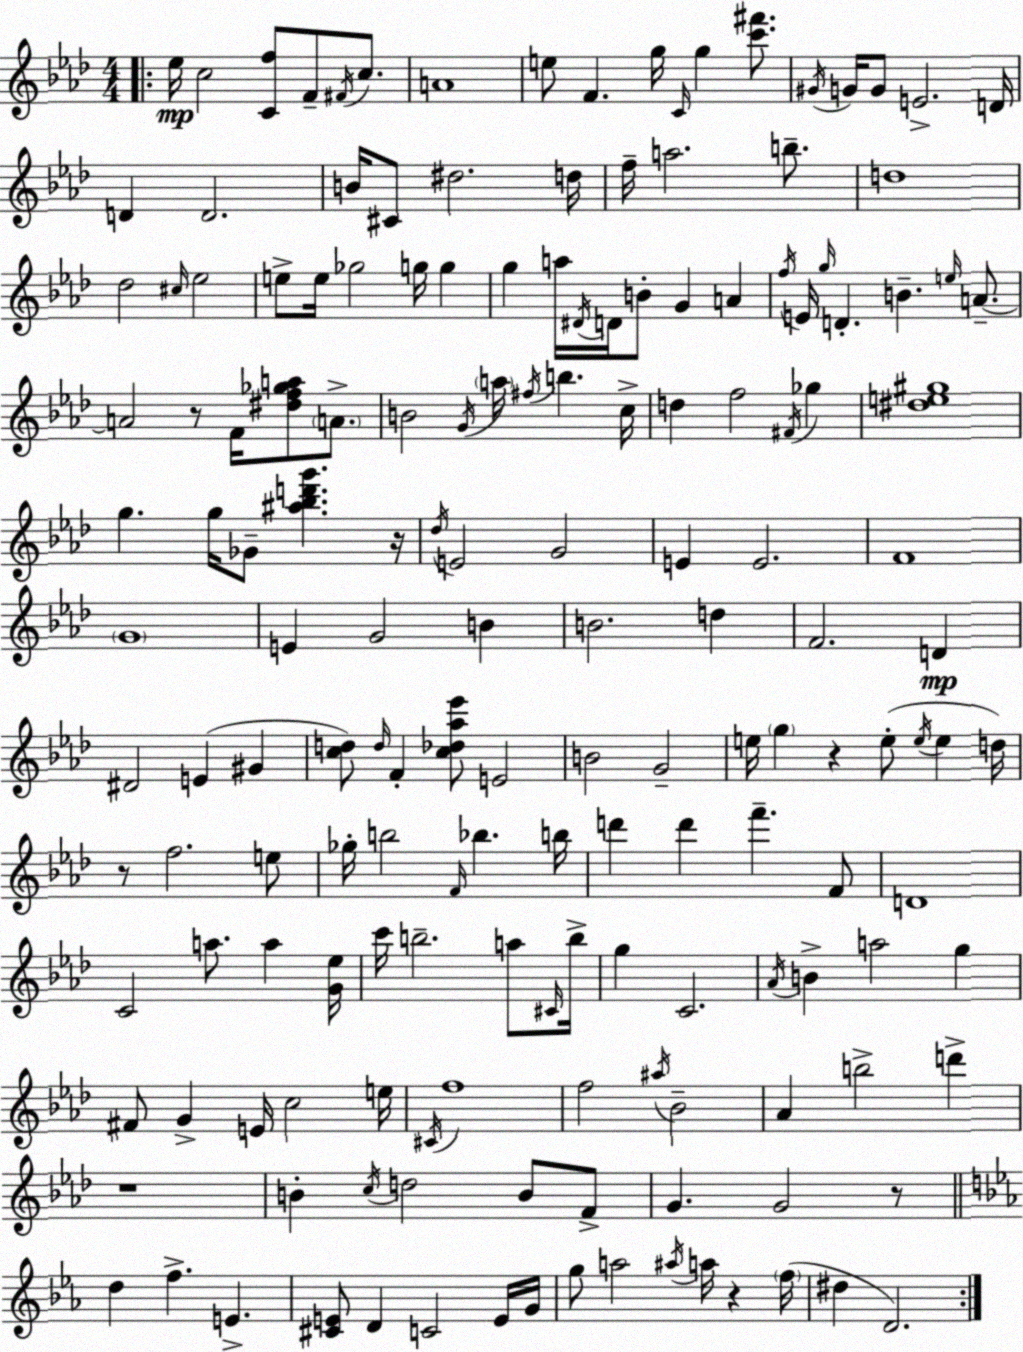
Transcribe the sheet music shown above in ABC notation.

X:1
T:
M:4/4
L:1/8
K:Ab
|: !mp!e/2 c4 [Cf] !tenuto!F {/^F/2} c3/2 | =A8 | =e F3 g/2 {C/2} g2 [c'^f']3/2 | {/^G/2} =G/2 =G !accent!=E6 =D/2 |
=D2 =D6 | =B/2 ^C ^d6 =d/2 | !tenuto!f/2 =a6 !tenuto!=b3/2 | =d8 |
d4 {^c/2} e4 | !accent!=e =e/2 _g4 =g/2 =g2 | g2 =a/2 {/^D/2} =D/2 .=B G2 =A2 | {/f/2} =E/2 {g/2} .=D3 !tenuto!=B3 {=e/2} !tenuto!=A3/2- |
=A4 z F/2 [^df_g=a] !accent!=A3/2 | =B4 {/G/2} =a/2 {/^f/2} =b3 !accent!c/2 | =d2 f4 {/^F/2} _g2 | [^d=e^g]8 |
g3 g/2 !tenuto!_G [^ab=d'=g']3 z/2 | {/d/2} =E4 G4 | =E2 =E6 | F8 |
G8 | =E2 G4 =B2 | =B6 =d2 | F6 !mp!=D2 |
^D4 (=E2 ^G2 | [c=d]) {=d/2} .F2 [c_dae'] =E4 | =B4 !tenuto!G4 | =e/2 g2 z2 (.=e {/=e/2} =e2 =d/2) |
z f6 =e | ._g/2 =b4 {F/2} _b3 =b/2 | =d'2 =d'2 !tenuto!f'3 F | =D8 |
C4 =a3/2 =a2 [Ge]/2 | c'/2 !tenuto!=b6 =a {^C/2} !accent!=b/2 | g2 C6 | {/A/2} !accent!=B2 =a4 g2 |
^F !accent!G2 =E/2 c4 =e/2 | {/^C/2} f8 | f4 {/^a/2} !tenuto!B4 | A2 !accent!=b4 !accent!=d'2 |
z8 | .=B2 {/c/2} =d4 =B !accent!F | G3 G4 z ||
K:Eb
d2 !accent!f3 !accent!=E3 | [^C=E] D2 =C4 =E/2 G/2 | g =a4 {/^a/2} =a/2 z2 (f/2 | ^d2 =D6) :|